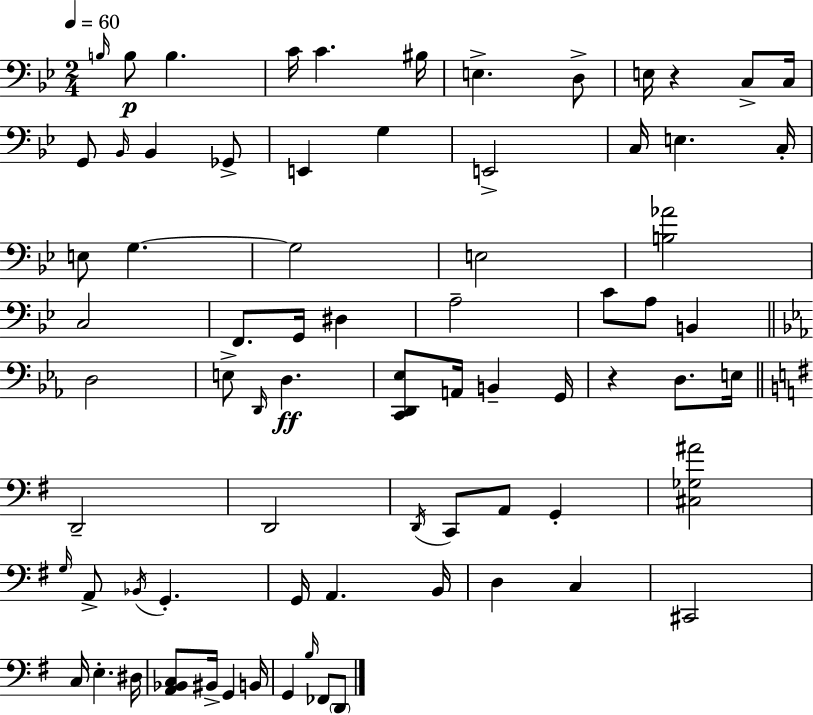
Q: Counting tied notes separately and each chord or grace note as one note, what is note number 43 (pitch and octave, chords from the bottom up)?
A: D3